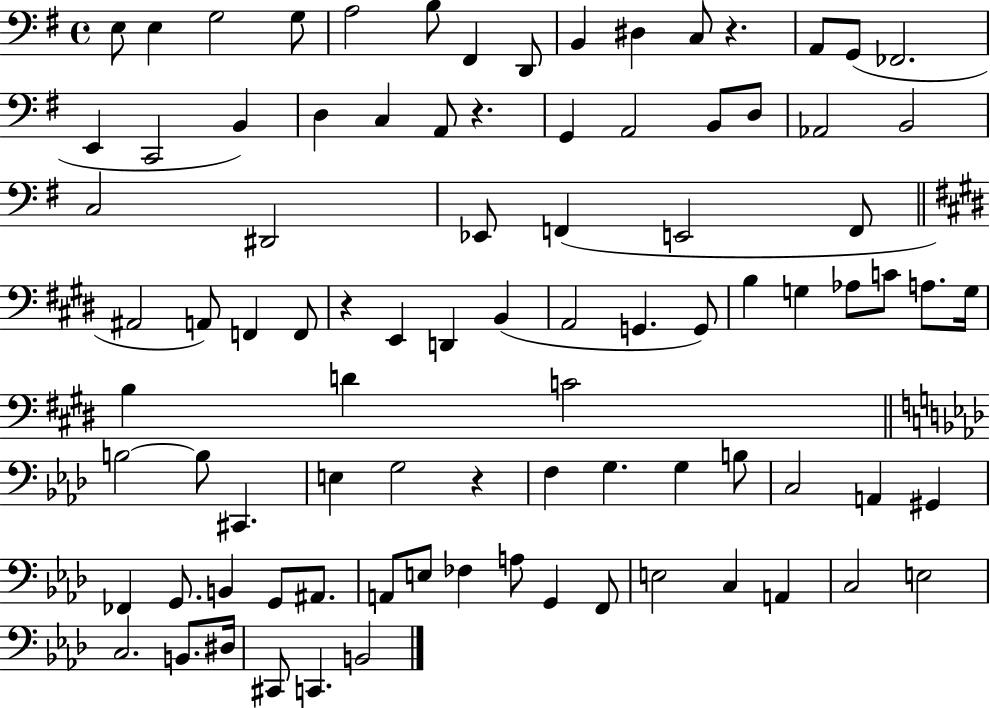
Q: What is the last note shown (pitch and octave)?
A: B2